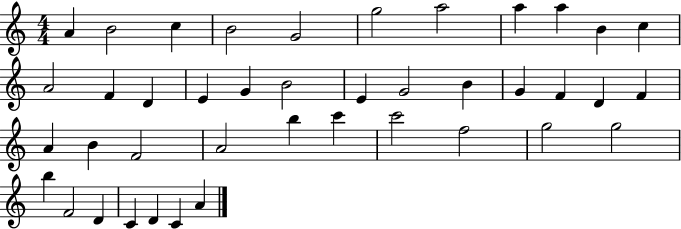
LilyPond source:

{
  \clef treble
  \numericTimeSignature
  \time 4/4
  \key c \major
  a'4 b'2 c''4 | b'2 g'2 | g''2 a''2 | a''4 a''4 b'4 c''4 | \break a'2 f'4 d'4 | e'4 g'4 b'2 | e'4 g'2 b'4 | g'4 f'4 d'4 f'4 | \break a'4 b'4 f'2 | a'2 b''4 c'''4 | c'''2 f''2 | g''2 g''2 | \break b''4 f'2 d'4 | c'4 d'4 c'4 a'4 | \bar "|."
}